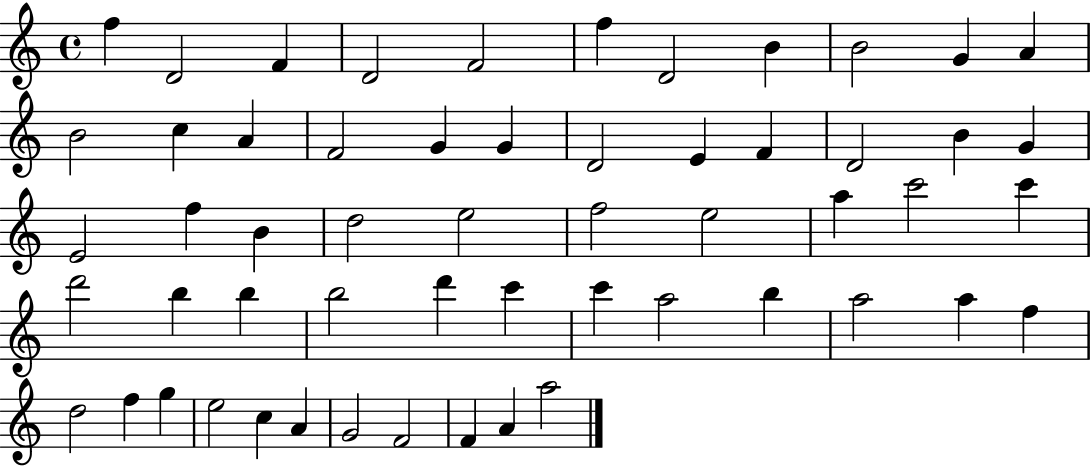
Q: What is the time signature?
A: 4/4